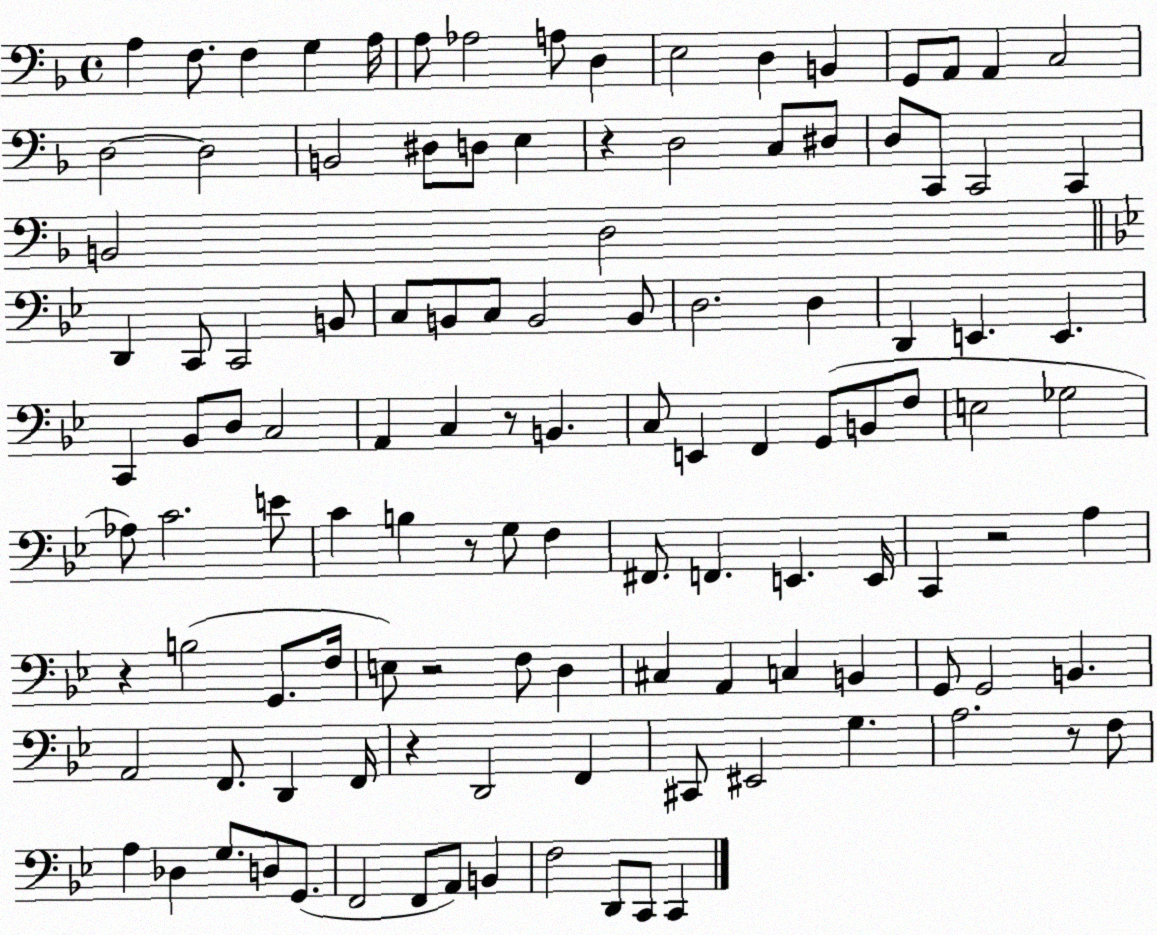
X:1
T:
M:C
L:1/8
K:F clef=bass
A,2 F,3/2 F,2 G,2 A,/2 | A, _A,4 =A, D,2 | E,4 D,2 =B,,2 | G,, A,, A,,2 C,4 |
D,4- D,4 | =B,,4 ^D, =D, E,2 | z2 D,4 C, ^D, | D, C,, C,,4 C,,2 |
=B,,4 D,4 ||
K:Bb clef=bass
D,,2 C,, C,,4 =B,, | C, =B,, C, =B,,4 =B,, | D,6 D,2 | D,,2 =E,,3 =E,,3 |
C,,2 B,, D, C,4 | A,,2 C,2 z =B,,3 | C, =E,,2 F,,2 (G,, =B,, F, | =E,4 _G,4 |
_A,) C6 =E | C2 =B,2 z G, F,2 | ^F,,3/2 =F,,3 =E,,3 =E,,/2 | C,,2 z4 A,2 |
z2 (=B,4 G,,3/2 F,/2 | =E,) z4 F, D,2 | ^C,2 A,,2 =C,2 =B,,2 | G,, G,,4 =B,,3 |
A,,4 F,,3/2 D,,2 F,,/2 | z2 D,,4 F,,2 | ^C,, ^E,,4 G,3 | A,6 z F, |
A,2 _D,2 G,3/2 =D, (G,,3/2 | F,,4 F,, A,,) =B,,2 | F,4 D,, C,, C,,2 |]